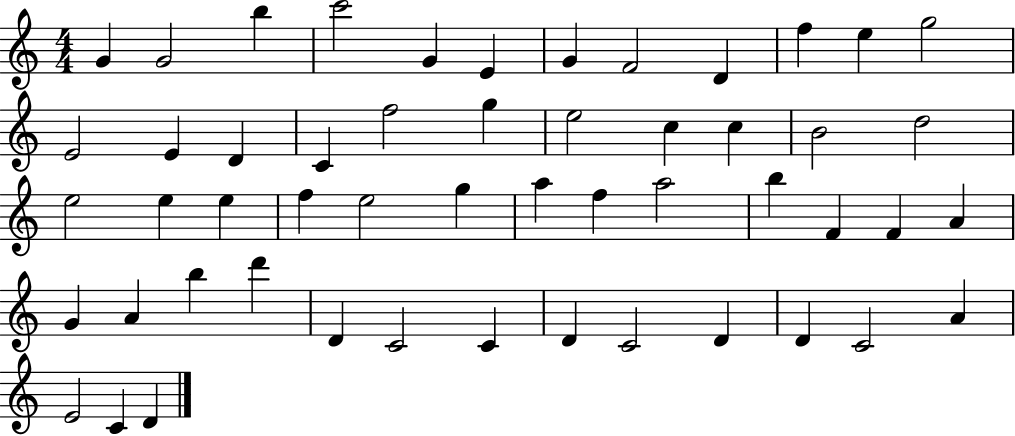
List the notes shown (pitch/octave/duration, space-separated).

G4/q G4/h B5/q C6/h G4/q E4/q G4/q F4/h D4/q F5/q E5/q G5/h E4/h E4/q D4/q C4/q F5/h G5/q E5/h C5/q C5/q B4/h D5/h E5/h E5/q E5/q F5/q E5/h G5/q A5/q F5/q A5/h B5/q F4/q F4/q A4/q G4/q A4/q B5/q D6/q D4/q C4/h C4/q D4/q C4/h D4/q D4/q C4/h A4/q E4/h C4/q D4/q